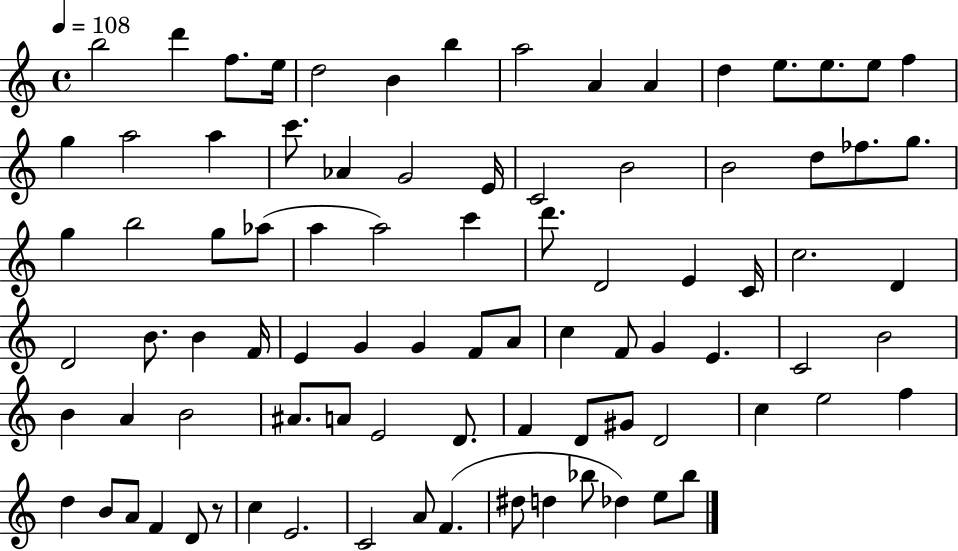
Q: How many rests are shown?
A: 1